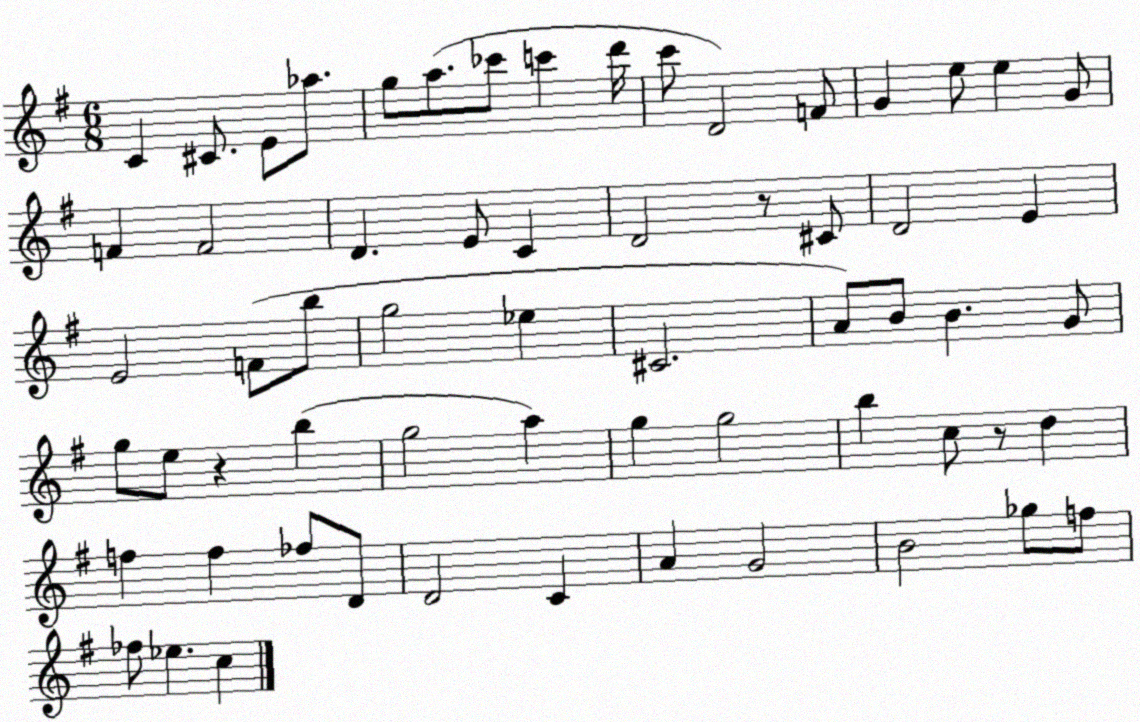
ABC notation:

X:1
T:
M:6/8
L:1/8
K:G
C2 ^C3/2 E _a3/2 | g (a3/2 _c' =c'2 d'/2 | c' D4) =F | G2 e e2 G |
=F2 =F4 | D3 E C2 | D4 z ^C | D4 E2 |
E4 (=F b | g4 _e2 | ^C6 | A) B B3 G |
g e z2 (b2 | g4 a2) | g2 g4 | b2 c z d2 |
=f2 =f2 _f D | D4 C2 | A2 G4 | B4 _g =f |
_f _e3 c2 |]